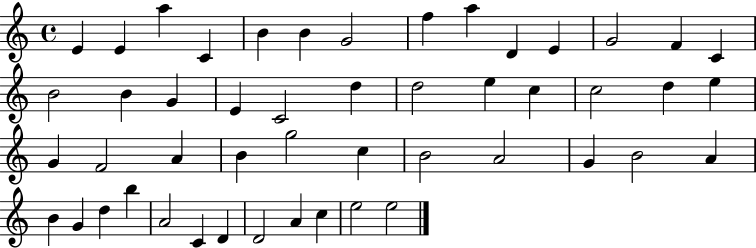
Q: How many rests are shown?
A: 0